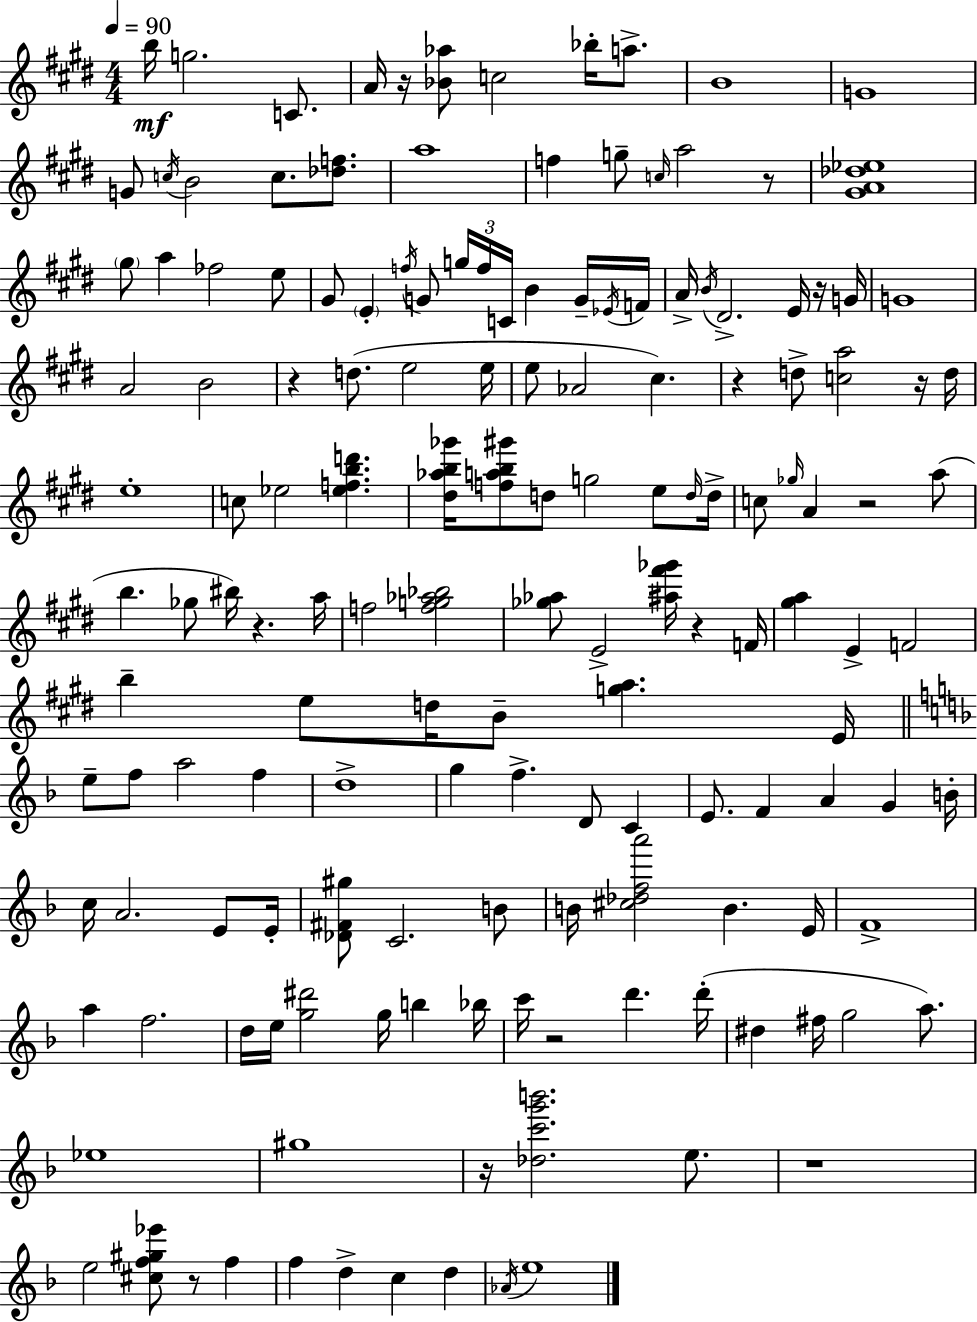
B5/s G5/h. C4/e. A4/s R/s [Bb4,Ab5]/e C5/h Bb5/s A5/e. B4/w G4/w G4/e {C5/s} B4/h C5/e. [Db5,F5]/e. A5/w F5/q G5/e {C5/s} A5/h R/e [G#4,A4,Db5,Eb5]/w G#5/e A5/q Fb5/h E5/e G#4/e E4/q {F5/s} G4/e 3(G5/s F5/s C4/s) B4/q G4/s {Eb4/s} F4/s A4/s {B4/s} D#4/h. E4/s R/s G4/s G4/w A4/h B4/h R/q D5/e. E5/h E5/s E5/e Ab4/h C#5/q. R/q D5/e [C5,A5]/h R/s D5/s E5/w C5/e Eb5/h [Eb5,F5,B5,D6]/q. [D#5,Ab5,B5,Gb6]/s [F5,A5,B5,G#6]/e D5/e G5/h E5/e {D5/s} D5/s C5/e {Gb5/s} A4/q R/h A5/e B5/q. Gb5/e B#5/s R/q. A5/s F5/h [F5,G5,Ab5,Bb5]/h [Gb5,Ab5]/e E4/h [A#5,F#6,Gb6]/s R/q F4/s [G#5,A5]/q E4/q F4/h B5/q E5/e D5/s B4/e [G5,A5]/q. E4/s E5/e F5/e A5/h F5/q D5/w G5/q F5/q. D4/e C4/q E4/e. F4/q A4/q G4/q B4/s C5/s A4/h. E4/e E4/s [Db4,F#4,G#5]/e C4/h. B4/e B4/s [C#5,Db5,F5,A6]/h B4/q. E4/s F4/w A5/q F5/h. D5/s E5/s [G5,D#6]/h G5/s B5/q Bb5/s C6/s R/h D6/q. D6/s D#5/q F#5/s G5/h A5/e. Eb5/w G#5/w R/s [Db5,C6,G6,B6]/h. E5/e. R/w E5/h [C#5,F5,G#5,Eb6]/e R/e F5/q F5/q D5/q C5/q D5/q {Ab4/s} E5/w